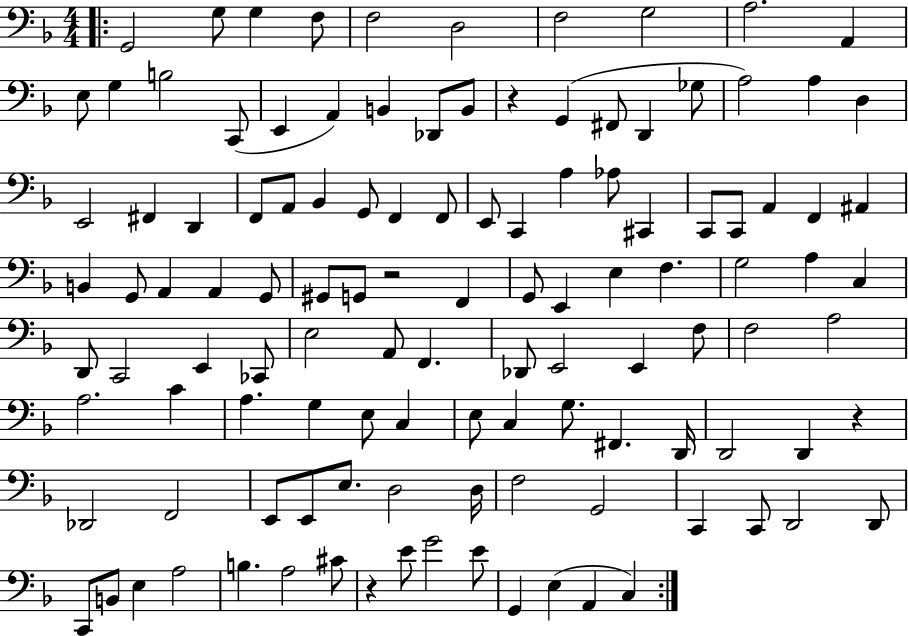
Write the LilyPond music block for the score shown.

{
  \clef bass
  \numericTimeSignature
  \time 4/4
  \key f \major
  \repeat volta 2 { \bar ".|:" g,2 g8 g4 f8 | f2 d2 | f2 g2 | a2. a,4 | \break e8 g4 b2 c,8( | e,4 a,4) b,4 des,8 b,8 | r4 g,4( fis,8 d,4 ges8 | a2) a4 d4 | \break e,2 fis,4 d,4 | f,8 a,8 bes,4 g,8 f,4 f,8 | e,8 c,4 a4 aes8 cis,4 | c,8 c,8 a,4 f,4 ais,4 | \break b,4 g,8 a,4 a,4 g,8 | gis,8 g,8 r2 f,4 | g,8 e,4 e4 f4. | g2 a4 c4 | \break d,8 c,2 e,4 ces,8 | e2 a,8 f,4. | des,8 e,2 e,4 f8 | f2 a2 | \break a2. c'4 | a4. g4 e8 c4 | e8 c4 g8. fis,4. d,16 | d,2 d,4 r4 | \break des,2 f,2 | e,8 e,8 e8. d2 d16 | f2 g,2 | c,4 c,8 d,2 d,8 | \break c,8 b,8 e4 a2 | b4. a2 cis'8 | r4 e'8 g'2 e'8 | g,4 e4( a,4 c4) | \break }
}